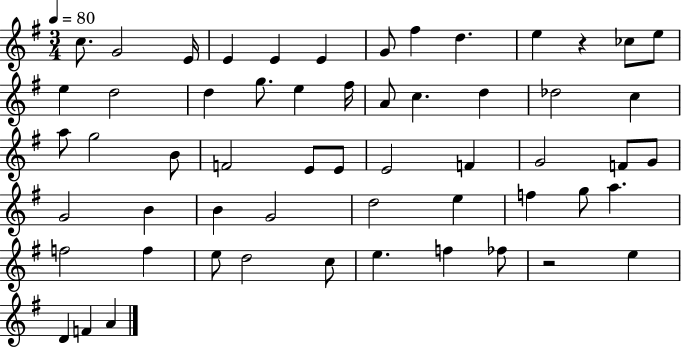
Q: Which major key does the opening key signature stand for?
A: G major